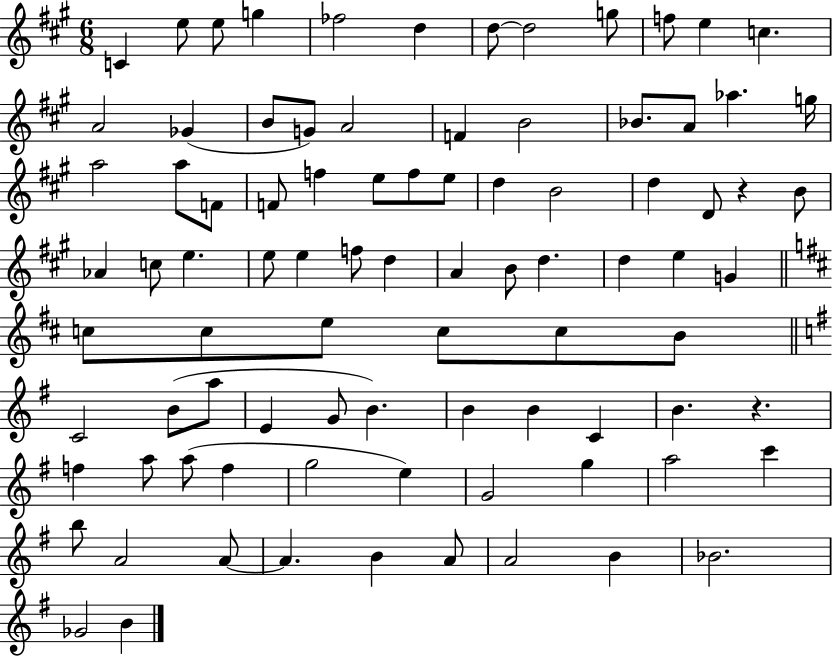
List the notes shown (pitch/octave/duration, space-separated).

C4/q E5/e E5/e G5/q Fb5/h D5/q D5/e D5/h G5/e F5/e E5/q C5/q. A4/h Gb4/q B4/e G4/e A4/h F4/q B4/h Bb4/e. A4/e Ab5/q. G5/s A5/h A5/e F4/e F4/e F5/q E5/e F5/e E5/e D5/q B4/h D5/q D4/e R/q B4/e Ab4/q C5/e E5/q. E5/e E5/q F5/e D5/q A4/q B4/e D5/q. D5/q E5/q G4/q C5/e C5/e E5/e C5/e C5/e B4/e C4/h B4/e A5/e E4/q G4/e B4/q. B4/q B4/q C4/q B4/q. R/q. F5/q A5/e A5/e F5/q G5/h E5/q G4/h G5/q A5/h C6/q B5/e A4/h A4/e A4/q. B4/q A4/e A4/h B4/q Bb4/h. Gb4/h B4/q